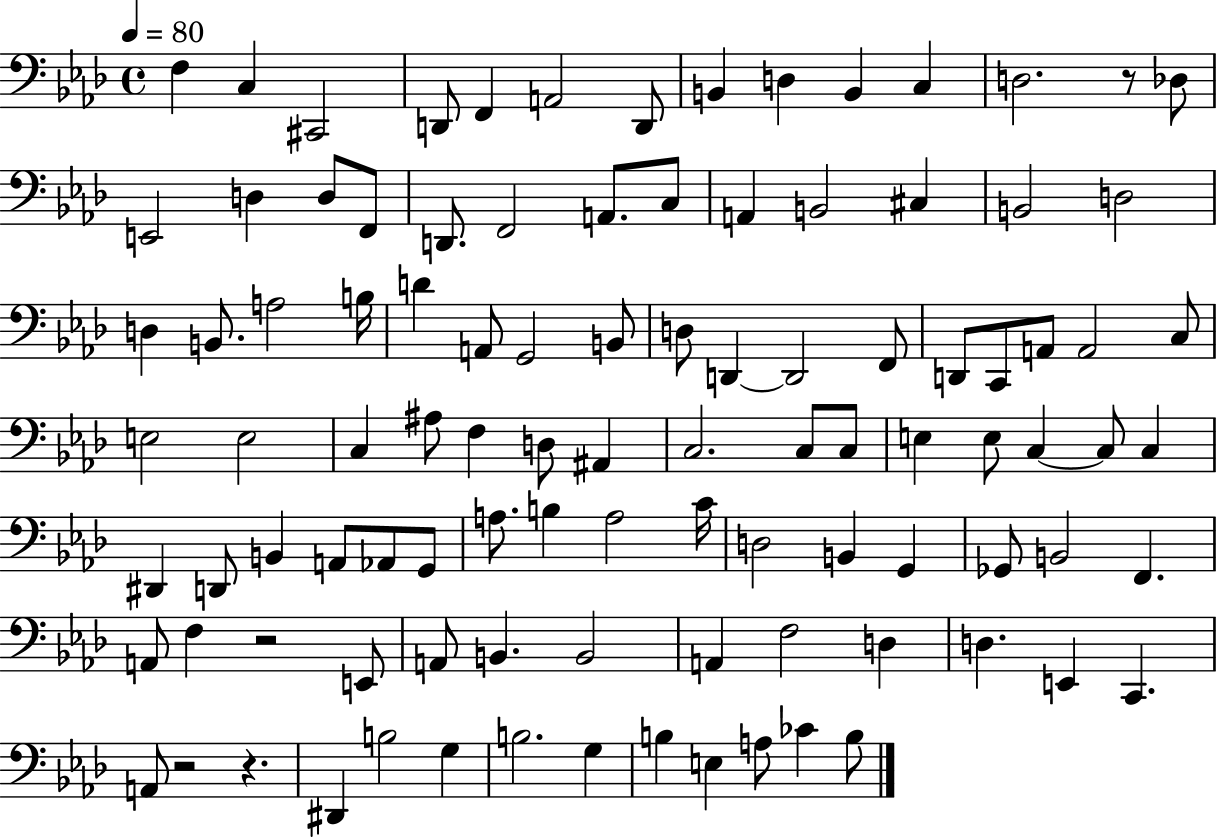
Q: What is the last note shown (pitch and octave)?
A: B3